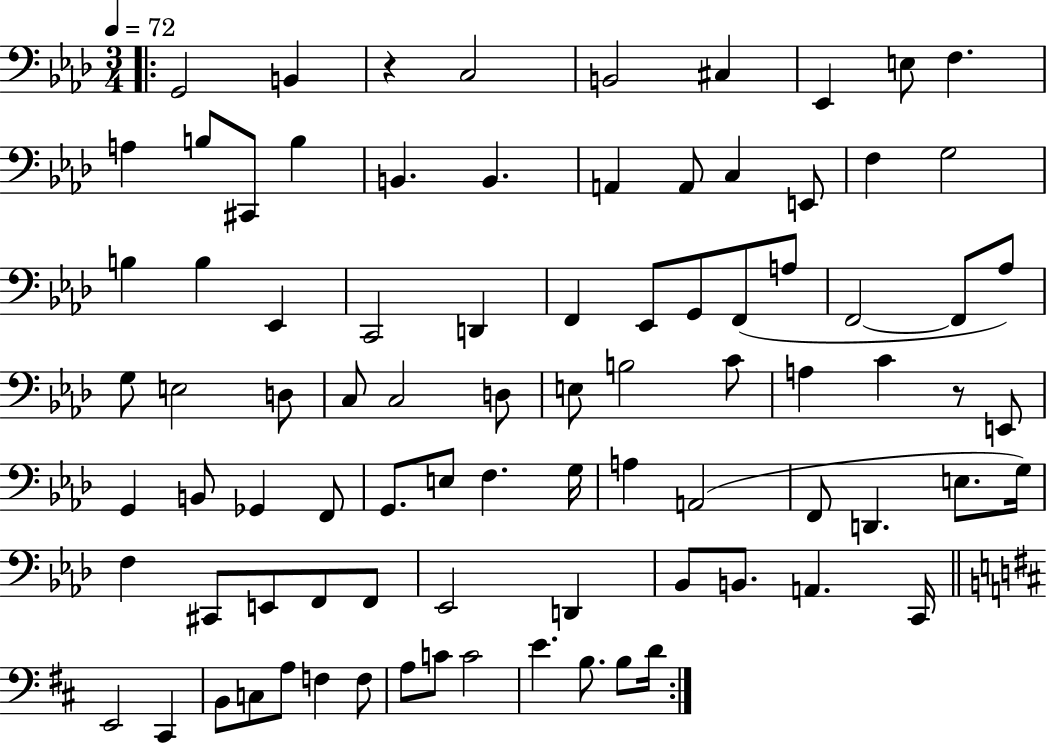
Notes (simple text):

G2/h B2/q R/q C3/h B2/h C#3/q Eb2/q E3/e F3/q. A3/q B3/e C#2/e B3/q B2/q. B2/q. A2/q A2/e C3/q E2/e F3/q G3/h B3/q B3/q Eb2/q C2/h D2/q F2/q Eb2/e G2/e F2/e A3/e F2/h F2/e Ab3/e G3/e E3/h D3/e C3/e C3/h D3/e E3/e B3/h C4/e A3/q C4/q R/e E2/e G2/q B2/e Gb2/q F2/e G2/e. E3/e F3/q. G3/s A3/q A2/h F2/e D2/q. E3/e. G3/s F3/q C#2/e E2/e F2/e F2/e Eb2/h D2/q Bb2/e B2/e. A2/q. C2/s E2/h C#2/q B2/e C3/e A3/e F3/q F3/e A3/e C4/e C4/h E4/q. B3/e. B3/e D4/s